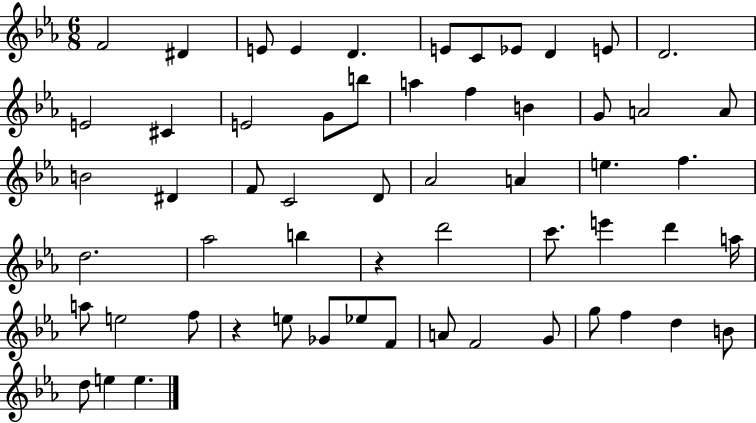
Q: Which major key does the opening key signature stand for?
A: Eb major